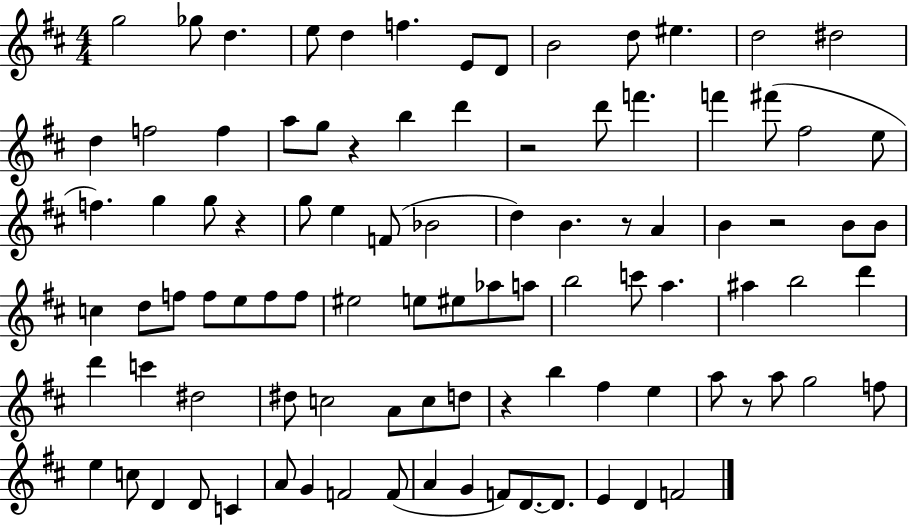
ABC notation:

X:1
T:
M:4/4
L:1/8
K:D
g4 _g d3 | e d2 =f3 E D | B4 d ^e3 | d4 ^d4 |
d2 =f4 =f2 | a g z2 b2 d'2 | z4 d' =f'3 | =f'2 (^f' ^f4 e |
=f3) g2 g z2 | g e2 (=F _B4 | d2) B3 z A2 | B2 z4 B B |
=c2 d =f =f e =f =f | ^e4 =e ^e _a =a | b4 =c' a3 | ^a2 b4 d'2 |
d'2 =c'2 ^d4 | ^d =c4 A =c =d | z2 b2 f2 e2 | a z a g4 =f |
e2 =c D2 D =C2 | A G2 =F4 (=F | A2 G2 =F) D3/2- D3/2 | E2 D2 =F4 |]